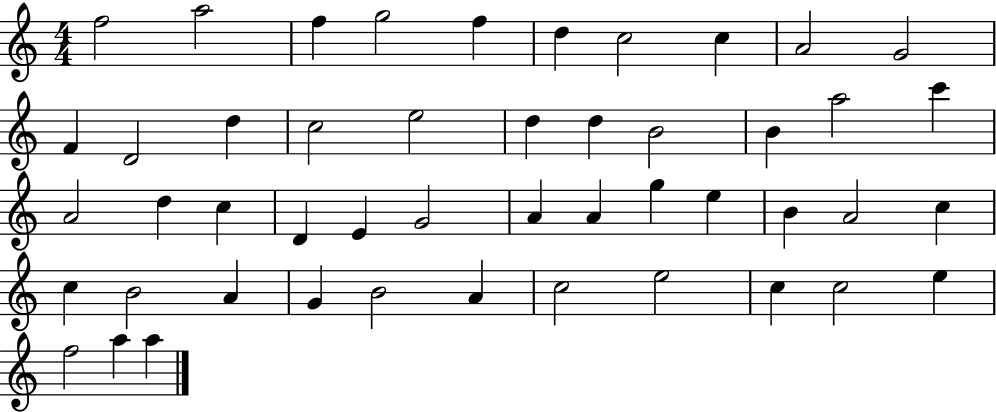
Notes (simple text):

F5/h A5/h F5/q G5/h F5/q D5/q C5/h C5/q A4/h G4/h F4/q D4/h D5/q C5/h E5/h D5/q D5/q B4/h B4/q A5/h C6/q A4/h D5/q C5/q D4/q E4/q G4/h A4/q A4/q G5/q E5/q B4/q A4/h C5/q C5/q B4/h A4/q G4/q B4/h A4/q C5/h E5/h C5/q C5/h E5/q F5/h A5/q A5/q